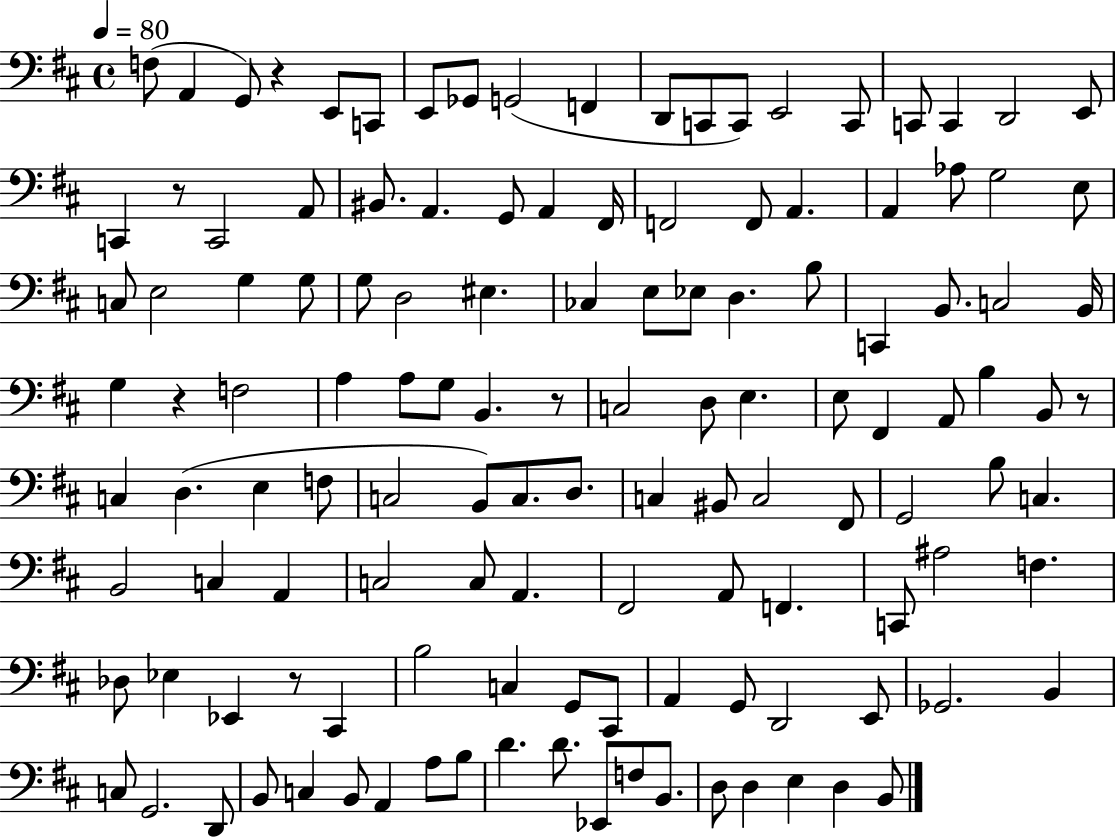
X:1
T:
M:C
L:1/8
Q:1/4=80
K:D clef=bass
(=F, A,,2 G,,) z2 E,, =C,, | E,, _G,, (=G,,4 =F,,2 | D,, =C,, =C,,) E,,4 =C,, | =C,, =C,,2 D,,4 E,, |
=C,,2 z =C,,4 A,, | ^B,,3/2 A,,3 G,, A,,2 F,,/2 | =F,,4 =F,, A,,3 | A,,2 _A, G,4 E, |
=C, E,4 G,2 G, | G, D,4 ^E,3 | _C,2 E, _E, D,3 B, | =C,,2 B,,3/2 =C,4 B,,/2 |
G,2 z2 =F,4 | A,2 A, G, B,,3 z | =C,4 D, E,3 | E, F,,2 A,, B,2 B,, z |
=C,2 (D,3 E,2 =F, | =C,4 B,,) =C,3/2 D,3/2 | =C,2 ^B,, =C,4 F,, | G,,4 B, =C,3 |
B,,4 =C,2 A,,2 | =C,4 =C, A,,3 | F,,4 A,, =F,,3 | =C,, ^A,4 =F,3 |
_D, _E,2 _E,,2 z C,,2 | B,4 =C,2 G,, ^C,, | A,,2 G,, D,,4 E,, | _G,,6 B,,2 |
=C, G,,6 D,, | B,, =C,2 B,, A,,2 A, B, | D3 D3/2 _E,, =F, B,,3/2 | D, D,2 E,2 D,2 B,, |]